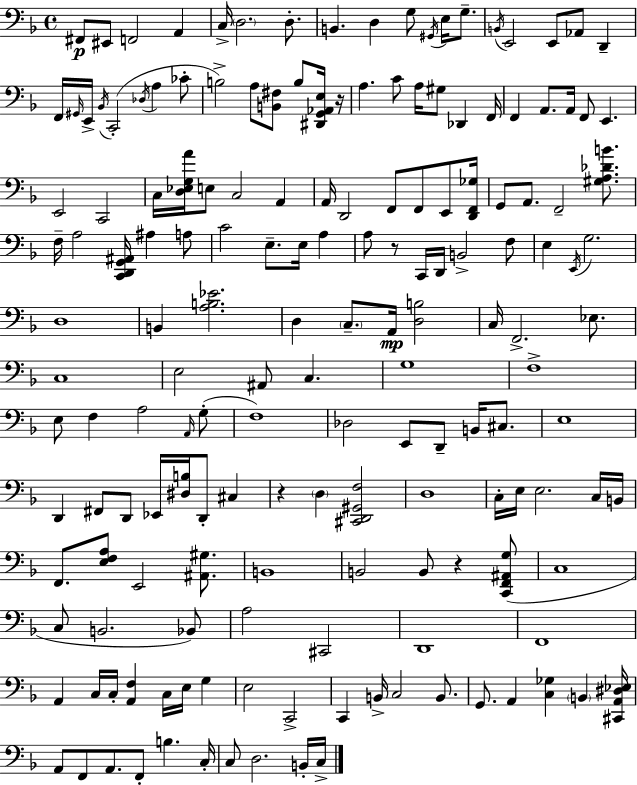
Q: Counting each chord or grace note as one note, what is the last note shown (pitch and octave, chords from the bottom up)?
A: C3